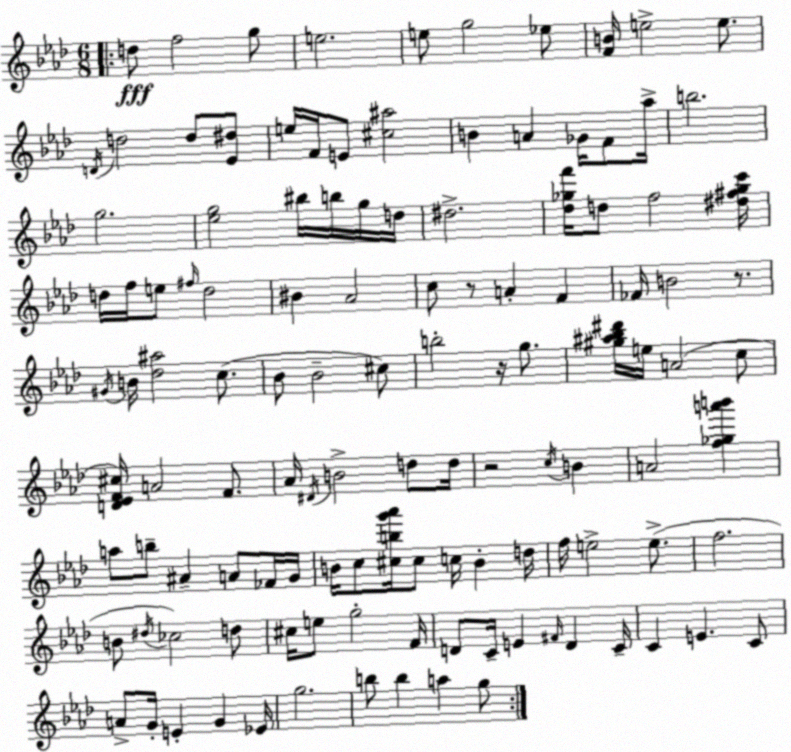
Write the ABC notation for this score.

X:1
T:
M:6/8
L:1/8
K:Fm
|: !fff!=d f4 g | =e6 | =e g4 _e | [F=B]/2 !accent!=e4 =e3/2 |
{/=D/2} =d4 =d [E^d] | =e/2 F/2 =E [^c^a]4 | =B2 =A2 _G/2 F !accent!_a/2 | =b6 |
g6 | [eg]4 ^b/2 =b/2 g/2 =d/2 | !accent!^d6 | [d_gf']/2 =d f4 [^d^f_gc']/2 |
=d/2 f/2 =e {^f/2} =d4 | ^B2 A4 | c z .=A2 F2 | _F/2 =B4 z3/2 |
{/^G/2} =B/2 [d^a]4 (c3/2 | B !tenuto!B4 ^c) | .=b4 z/2 g3/2 | [^g^ab^d']/2 =e/2 (=A4 c |
[=DEF^c]/2) =A4 F3/2 | A/2 {/^D/2} !accent!=B4 =d =d/2 | z4 {/c/2} =B2 | =A4 [f_g=a'=b']2 |
=a !tenuto!=b !tenuto!^A2 =A _F/2 G/2 | =B/2 c [^c=bg'a']/2 ^c =c/2 .=B2 =d/2 | f/2 !accent!=e4 (!accent!=e3/2 | f6 |
=B {/^d/2} _c4) =d | ^c/2 =e .g4 F/2 | =D !tenuto!C/2 =E2 {^F/2} =D2 !tenuto!C/2 | C2 =E3 C |
!accent!=A .G/2 .=E2 G2 _E/2 | g6 | =b =b2 =a2 g :|